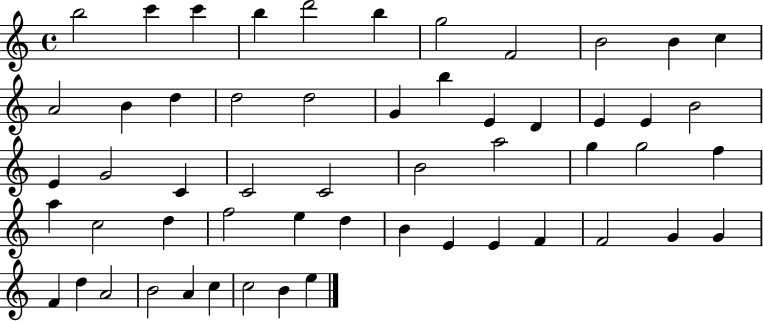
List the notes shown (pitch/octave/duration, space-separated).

B5/h C6/q C6/q B5/q D6/h B5/q G5/h F4/h B4/h B4/q C5/q A4/h B4/q D5/q D5/h D5/h G4/q B5/q E4/q D4/q E4/q E4/q B4/h E4/q G4/h C4/q C4/h C4/h B4/h A5/h G5/q G5/h F5/q A5/q C5/h D5/q F5/h E5/q D5/q B4/q E4/q E4/q F4/q F4/h G4/q G4/q F4/q D5/q A4/h B4/h A4/q C5/q C5/h B4/q E5/q